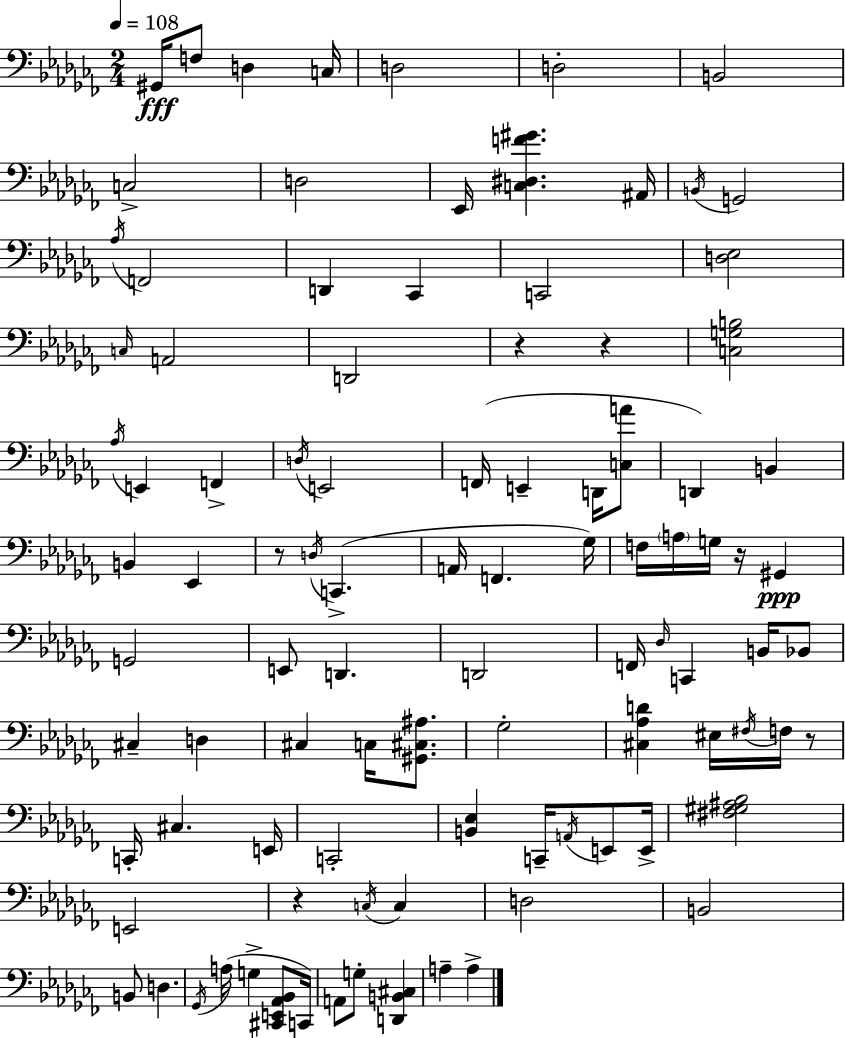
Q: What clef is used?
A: bass